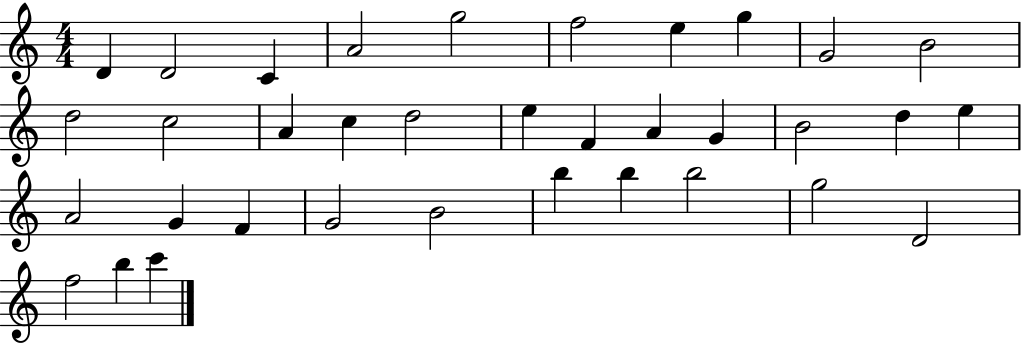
D4/q D4/h C4/q A4/h G5/h F5/h E5/q G5/q G4/h B4/h D5/h C5/h A4/q C5/q D5/h E5/q F4/q A4/q G4/q B4/h D5/q E5/q A4/h G4/q F4/q G4/h B4/h B5/q B5/q B5/h G5/h D4/h F5/h B5/q C6/q